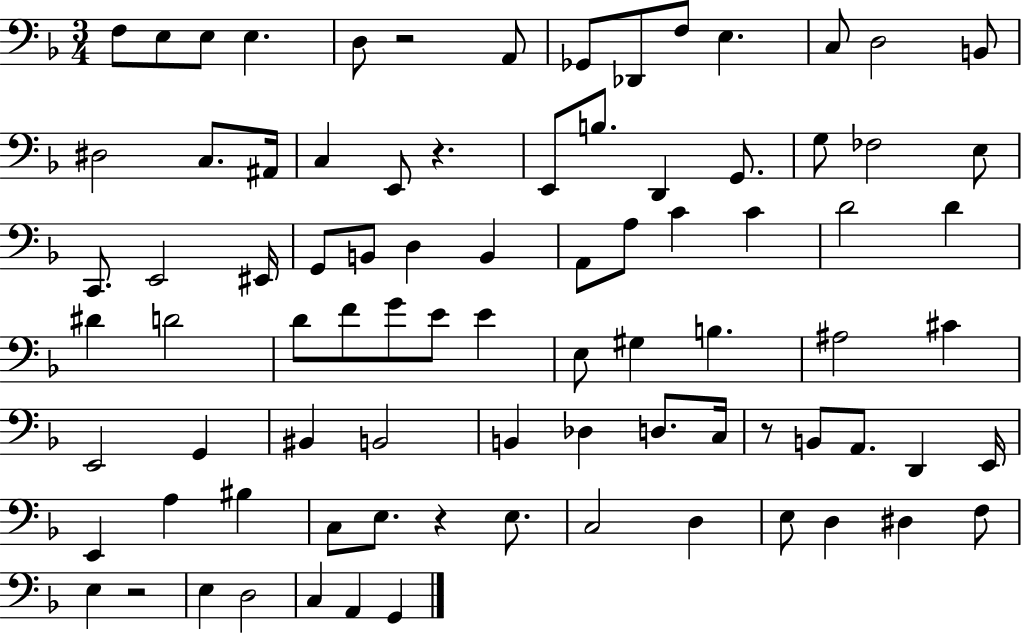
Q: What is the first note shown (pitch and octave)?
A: F3